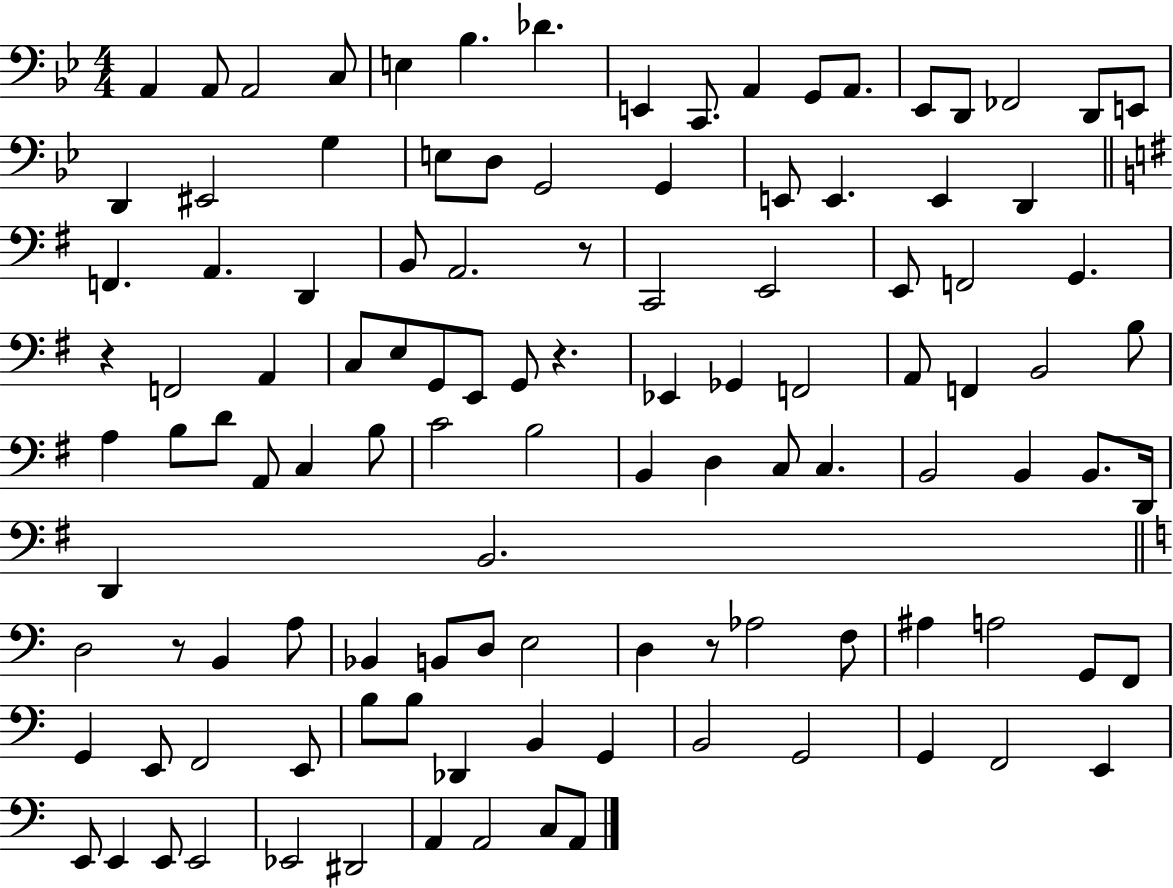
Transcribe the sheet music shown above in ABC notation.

X:1
T:
M:4/4
L:1/8
K:Bb clef=bass
A,,2 A,, A,,4 C, | =E,2 B,3 _D3 | =E,,2 C,,3/2 A,,2 G,, A,,3/2 | E,, D,, _F,,4 D,, =E,, |
D,,2 ^E,,4 G,2 | =E, D, G,,4 G,,2 | =E,, =E,,3 =E,,2 D,,2 ||
K:G clef=bass
=F,,3 A,,3 D,,2 | B,, A,,6 z | C,,4 E,,4 | E,, =F,,4 G,,3 |
z2 =F,,4 A,,2 | C, E, G,, E,, G,, z3 | _E,,2 _G,,2 =F,,4 | A,, =F,,2 B,,4 B, |
A,2 B, D A,, C,2 B, | C4 B,4 | B,,2 D,2 C, C,3 | B,,4 B,,2 B,,3/2 D,,/2 |
D,,2 B,,6 ||
K:Am clef=bass
D,4 z B,,2 A, | _B,,2 =B,, D, E,4 | D,2 z _A,4 F, | ^A,2 =A,4 G,, F,, |
G,,2 E,, F,,4 E,, | B, B, _D,,2 B,,2 G,,2 | B,,4 G,,4 | G,,2 F,,4 E,,2 |
E,, E,,2 E,, E,,4 | _E,,4 ^D,,4 | A,,2 A,,4 C, A,, |]